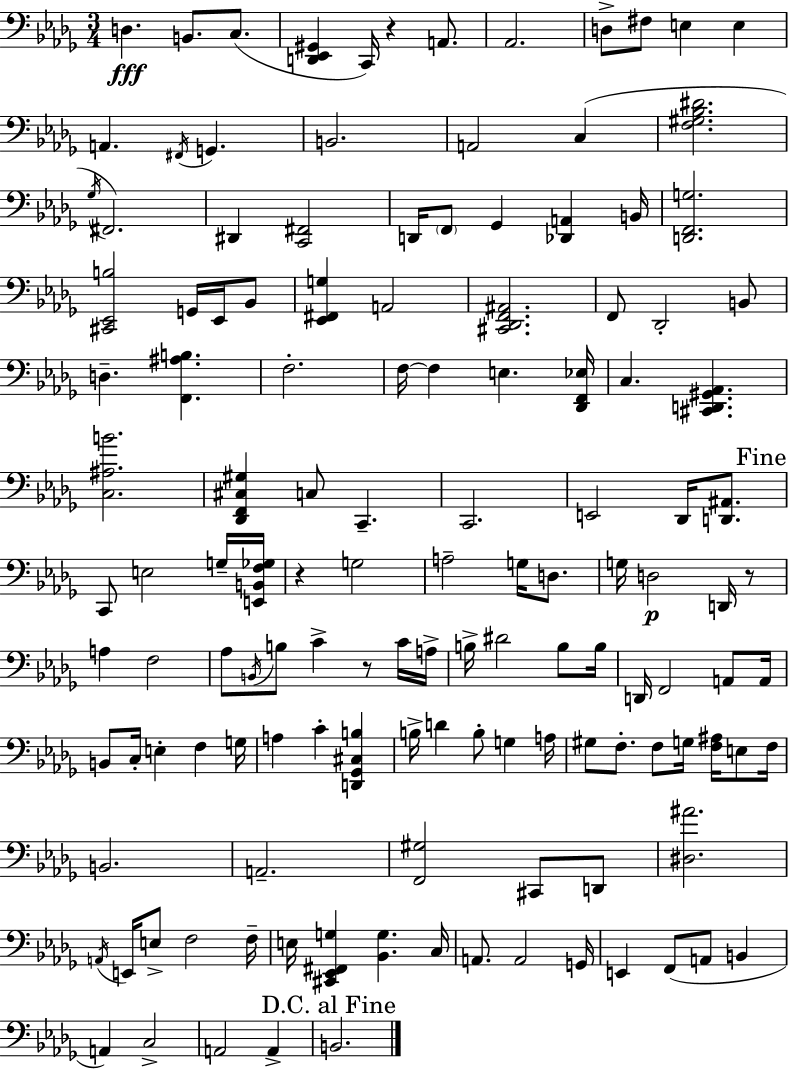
{
  \clef bass
  \numericTimeSignature
  \time 3/4
  \key bes \minor
  d4.\fff b,8. c8.( | <d, ees, gis,>4 c,16) r4 a,8. | aes,2. | d8-> fis8 e4 e4 | \break a,4. \acciaccatura { fis,16 } g,4. | b,2. | a,2 c4( | <f gis bes dis'>2. | \break \acciaccatura { ges16 }) fis,2. | dis,4 <c, fis,>2 | d,16 \parenthesize f,8 ges,4 <des, a,>4 b,16 | <d, f, g>2. | \break <cis, ees, b>2 g,16 ees,16 bes,8 | <ees, fis, g>4 a,2 | <cis, des, f, ais,>2. | f,8 des,2-. b,8 | \break d4.-- <f, ais b>4. | f2.-. | f16~ f4 e4. <des, f, ees>16 | c4. <cis, d, gis, aes,>4. | \break <c ais b'>2. | <des, f, cis gis>4 c8 c,4.-- | c,2. | e,2 des,16 <d, ais,>8. | \break \once \override Score.RehearsalMark.break-visibility = #begin-of-line-invisible \once \override Score.RehearsalMark.self-alignment-X = #RIGHT \mark "Fine" c,8 e2 g16-- <e, b, f ges>16 | r4 g2 | a2-- g16 d8. | g16 d2\p d,16 r8 | \break a4 f2 | aes8 \acciaccatura { b,16 } b8 c'4-> r8 c'16 a16-> | b16-> dis'2 b8 b16 | d,16 f,2 a,8 a,16 | \break b,8 c16-. e4-. f4 g16 | a4 c'4-. <d, ges, cis b>4 | b16-> d'4 b8-. g4 a16 | gis8 f8.-. f8 g16 <f ais>16 e8 f16 | \break b,2. | a,2.-- | <f, gis>2 cis,8 d,8 | <dis ais'>2. | \break \acciaccatura { a,16 } e,16 e8-> f2 f16-- | e16 <cis, ees, fis, g>4 <bes, g>4. c16 | a,8. a,2 g,16 | e,4 f,8( a,8 b,4 | \break a,4) c2-> | a,2 a,4-> | b,2. | \once \override Score.RehearsalMark.break-visibility = #begin-of-line-invisible \once \override Score.RehearsalMark.self-alignment-X = #RIGHT \mark "D.C. al Fine" \bar "|."
}